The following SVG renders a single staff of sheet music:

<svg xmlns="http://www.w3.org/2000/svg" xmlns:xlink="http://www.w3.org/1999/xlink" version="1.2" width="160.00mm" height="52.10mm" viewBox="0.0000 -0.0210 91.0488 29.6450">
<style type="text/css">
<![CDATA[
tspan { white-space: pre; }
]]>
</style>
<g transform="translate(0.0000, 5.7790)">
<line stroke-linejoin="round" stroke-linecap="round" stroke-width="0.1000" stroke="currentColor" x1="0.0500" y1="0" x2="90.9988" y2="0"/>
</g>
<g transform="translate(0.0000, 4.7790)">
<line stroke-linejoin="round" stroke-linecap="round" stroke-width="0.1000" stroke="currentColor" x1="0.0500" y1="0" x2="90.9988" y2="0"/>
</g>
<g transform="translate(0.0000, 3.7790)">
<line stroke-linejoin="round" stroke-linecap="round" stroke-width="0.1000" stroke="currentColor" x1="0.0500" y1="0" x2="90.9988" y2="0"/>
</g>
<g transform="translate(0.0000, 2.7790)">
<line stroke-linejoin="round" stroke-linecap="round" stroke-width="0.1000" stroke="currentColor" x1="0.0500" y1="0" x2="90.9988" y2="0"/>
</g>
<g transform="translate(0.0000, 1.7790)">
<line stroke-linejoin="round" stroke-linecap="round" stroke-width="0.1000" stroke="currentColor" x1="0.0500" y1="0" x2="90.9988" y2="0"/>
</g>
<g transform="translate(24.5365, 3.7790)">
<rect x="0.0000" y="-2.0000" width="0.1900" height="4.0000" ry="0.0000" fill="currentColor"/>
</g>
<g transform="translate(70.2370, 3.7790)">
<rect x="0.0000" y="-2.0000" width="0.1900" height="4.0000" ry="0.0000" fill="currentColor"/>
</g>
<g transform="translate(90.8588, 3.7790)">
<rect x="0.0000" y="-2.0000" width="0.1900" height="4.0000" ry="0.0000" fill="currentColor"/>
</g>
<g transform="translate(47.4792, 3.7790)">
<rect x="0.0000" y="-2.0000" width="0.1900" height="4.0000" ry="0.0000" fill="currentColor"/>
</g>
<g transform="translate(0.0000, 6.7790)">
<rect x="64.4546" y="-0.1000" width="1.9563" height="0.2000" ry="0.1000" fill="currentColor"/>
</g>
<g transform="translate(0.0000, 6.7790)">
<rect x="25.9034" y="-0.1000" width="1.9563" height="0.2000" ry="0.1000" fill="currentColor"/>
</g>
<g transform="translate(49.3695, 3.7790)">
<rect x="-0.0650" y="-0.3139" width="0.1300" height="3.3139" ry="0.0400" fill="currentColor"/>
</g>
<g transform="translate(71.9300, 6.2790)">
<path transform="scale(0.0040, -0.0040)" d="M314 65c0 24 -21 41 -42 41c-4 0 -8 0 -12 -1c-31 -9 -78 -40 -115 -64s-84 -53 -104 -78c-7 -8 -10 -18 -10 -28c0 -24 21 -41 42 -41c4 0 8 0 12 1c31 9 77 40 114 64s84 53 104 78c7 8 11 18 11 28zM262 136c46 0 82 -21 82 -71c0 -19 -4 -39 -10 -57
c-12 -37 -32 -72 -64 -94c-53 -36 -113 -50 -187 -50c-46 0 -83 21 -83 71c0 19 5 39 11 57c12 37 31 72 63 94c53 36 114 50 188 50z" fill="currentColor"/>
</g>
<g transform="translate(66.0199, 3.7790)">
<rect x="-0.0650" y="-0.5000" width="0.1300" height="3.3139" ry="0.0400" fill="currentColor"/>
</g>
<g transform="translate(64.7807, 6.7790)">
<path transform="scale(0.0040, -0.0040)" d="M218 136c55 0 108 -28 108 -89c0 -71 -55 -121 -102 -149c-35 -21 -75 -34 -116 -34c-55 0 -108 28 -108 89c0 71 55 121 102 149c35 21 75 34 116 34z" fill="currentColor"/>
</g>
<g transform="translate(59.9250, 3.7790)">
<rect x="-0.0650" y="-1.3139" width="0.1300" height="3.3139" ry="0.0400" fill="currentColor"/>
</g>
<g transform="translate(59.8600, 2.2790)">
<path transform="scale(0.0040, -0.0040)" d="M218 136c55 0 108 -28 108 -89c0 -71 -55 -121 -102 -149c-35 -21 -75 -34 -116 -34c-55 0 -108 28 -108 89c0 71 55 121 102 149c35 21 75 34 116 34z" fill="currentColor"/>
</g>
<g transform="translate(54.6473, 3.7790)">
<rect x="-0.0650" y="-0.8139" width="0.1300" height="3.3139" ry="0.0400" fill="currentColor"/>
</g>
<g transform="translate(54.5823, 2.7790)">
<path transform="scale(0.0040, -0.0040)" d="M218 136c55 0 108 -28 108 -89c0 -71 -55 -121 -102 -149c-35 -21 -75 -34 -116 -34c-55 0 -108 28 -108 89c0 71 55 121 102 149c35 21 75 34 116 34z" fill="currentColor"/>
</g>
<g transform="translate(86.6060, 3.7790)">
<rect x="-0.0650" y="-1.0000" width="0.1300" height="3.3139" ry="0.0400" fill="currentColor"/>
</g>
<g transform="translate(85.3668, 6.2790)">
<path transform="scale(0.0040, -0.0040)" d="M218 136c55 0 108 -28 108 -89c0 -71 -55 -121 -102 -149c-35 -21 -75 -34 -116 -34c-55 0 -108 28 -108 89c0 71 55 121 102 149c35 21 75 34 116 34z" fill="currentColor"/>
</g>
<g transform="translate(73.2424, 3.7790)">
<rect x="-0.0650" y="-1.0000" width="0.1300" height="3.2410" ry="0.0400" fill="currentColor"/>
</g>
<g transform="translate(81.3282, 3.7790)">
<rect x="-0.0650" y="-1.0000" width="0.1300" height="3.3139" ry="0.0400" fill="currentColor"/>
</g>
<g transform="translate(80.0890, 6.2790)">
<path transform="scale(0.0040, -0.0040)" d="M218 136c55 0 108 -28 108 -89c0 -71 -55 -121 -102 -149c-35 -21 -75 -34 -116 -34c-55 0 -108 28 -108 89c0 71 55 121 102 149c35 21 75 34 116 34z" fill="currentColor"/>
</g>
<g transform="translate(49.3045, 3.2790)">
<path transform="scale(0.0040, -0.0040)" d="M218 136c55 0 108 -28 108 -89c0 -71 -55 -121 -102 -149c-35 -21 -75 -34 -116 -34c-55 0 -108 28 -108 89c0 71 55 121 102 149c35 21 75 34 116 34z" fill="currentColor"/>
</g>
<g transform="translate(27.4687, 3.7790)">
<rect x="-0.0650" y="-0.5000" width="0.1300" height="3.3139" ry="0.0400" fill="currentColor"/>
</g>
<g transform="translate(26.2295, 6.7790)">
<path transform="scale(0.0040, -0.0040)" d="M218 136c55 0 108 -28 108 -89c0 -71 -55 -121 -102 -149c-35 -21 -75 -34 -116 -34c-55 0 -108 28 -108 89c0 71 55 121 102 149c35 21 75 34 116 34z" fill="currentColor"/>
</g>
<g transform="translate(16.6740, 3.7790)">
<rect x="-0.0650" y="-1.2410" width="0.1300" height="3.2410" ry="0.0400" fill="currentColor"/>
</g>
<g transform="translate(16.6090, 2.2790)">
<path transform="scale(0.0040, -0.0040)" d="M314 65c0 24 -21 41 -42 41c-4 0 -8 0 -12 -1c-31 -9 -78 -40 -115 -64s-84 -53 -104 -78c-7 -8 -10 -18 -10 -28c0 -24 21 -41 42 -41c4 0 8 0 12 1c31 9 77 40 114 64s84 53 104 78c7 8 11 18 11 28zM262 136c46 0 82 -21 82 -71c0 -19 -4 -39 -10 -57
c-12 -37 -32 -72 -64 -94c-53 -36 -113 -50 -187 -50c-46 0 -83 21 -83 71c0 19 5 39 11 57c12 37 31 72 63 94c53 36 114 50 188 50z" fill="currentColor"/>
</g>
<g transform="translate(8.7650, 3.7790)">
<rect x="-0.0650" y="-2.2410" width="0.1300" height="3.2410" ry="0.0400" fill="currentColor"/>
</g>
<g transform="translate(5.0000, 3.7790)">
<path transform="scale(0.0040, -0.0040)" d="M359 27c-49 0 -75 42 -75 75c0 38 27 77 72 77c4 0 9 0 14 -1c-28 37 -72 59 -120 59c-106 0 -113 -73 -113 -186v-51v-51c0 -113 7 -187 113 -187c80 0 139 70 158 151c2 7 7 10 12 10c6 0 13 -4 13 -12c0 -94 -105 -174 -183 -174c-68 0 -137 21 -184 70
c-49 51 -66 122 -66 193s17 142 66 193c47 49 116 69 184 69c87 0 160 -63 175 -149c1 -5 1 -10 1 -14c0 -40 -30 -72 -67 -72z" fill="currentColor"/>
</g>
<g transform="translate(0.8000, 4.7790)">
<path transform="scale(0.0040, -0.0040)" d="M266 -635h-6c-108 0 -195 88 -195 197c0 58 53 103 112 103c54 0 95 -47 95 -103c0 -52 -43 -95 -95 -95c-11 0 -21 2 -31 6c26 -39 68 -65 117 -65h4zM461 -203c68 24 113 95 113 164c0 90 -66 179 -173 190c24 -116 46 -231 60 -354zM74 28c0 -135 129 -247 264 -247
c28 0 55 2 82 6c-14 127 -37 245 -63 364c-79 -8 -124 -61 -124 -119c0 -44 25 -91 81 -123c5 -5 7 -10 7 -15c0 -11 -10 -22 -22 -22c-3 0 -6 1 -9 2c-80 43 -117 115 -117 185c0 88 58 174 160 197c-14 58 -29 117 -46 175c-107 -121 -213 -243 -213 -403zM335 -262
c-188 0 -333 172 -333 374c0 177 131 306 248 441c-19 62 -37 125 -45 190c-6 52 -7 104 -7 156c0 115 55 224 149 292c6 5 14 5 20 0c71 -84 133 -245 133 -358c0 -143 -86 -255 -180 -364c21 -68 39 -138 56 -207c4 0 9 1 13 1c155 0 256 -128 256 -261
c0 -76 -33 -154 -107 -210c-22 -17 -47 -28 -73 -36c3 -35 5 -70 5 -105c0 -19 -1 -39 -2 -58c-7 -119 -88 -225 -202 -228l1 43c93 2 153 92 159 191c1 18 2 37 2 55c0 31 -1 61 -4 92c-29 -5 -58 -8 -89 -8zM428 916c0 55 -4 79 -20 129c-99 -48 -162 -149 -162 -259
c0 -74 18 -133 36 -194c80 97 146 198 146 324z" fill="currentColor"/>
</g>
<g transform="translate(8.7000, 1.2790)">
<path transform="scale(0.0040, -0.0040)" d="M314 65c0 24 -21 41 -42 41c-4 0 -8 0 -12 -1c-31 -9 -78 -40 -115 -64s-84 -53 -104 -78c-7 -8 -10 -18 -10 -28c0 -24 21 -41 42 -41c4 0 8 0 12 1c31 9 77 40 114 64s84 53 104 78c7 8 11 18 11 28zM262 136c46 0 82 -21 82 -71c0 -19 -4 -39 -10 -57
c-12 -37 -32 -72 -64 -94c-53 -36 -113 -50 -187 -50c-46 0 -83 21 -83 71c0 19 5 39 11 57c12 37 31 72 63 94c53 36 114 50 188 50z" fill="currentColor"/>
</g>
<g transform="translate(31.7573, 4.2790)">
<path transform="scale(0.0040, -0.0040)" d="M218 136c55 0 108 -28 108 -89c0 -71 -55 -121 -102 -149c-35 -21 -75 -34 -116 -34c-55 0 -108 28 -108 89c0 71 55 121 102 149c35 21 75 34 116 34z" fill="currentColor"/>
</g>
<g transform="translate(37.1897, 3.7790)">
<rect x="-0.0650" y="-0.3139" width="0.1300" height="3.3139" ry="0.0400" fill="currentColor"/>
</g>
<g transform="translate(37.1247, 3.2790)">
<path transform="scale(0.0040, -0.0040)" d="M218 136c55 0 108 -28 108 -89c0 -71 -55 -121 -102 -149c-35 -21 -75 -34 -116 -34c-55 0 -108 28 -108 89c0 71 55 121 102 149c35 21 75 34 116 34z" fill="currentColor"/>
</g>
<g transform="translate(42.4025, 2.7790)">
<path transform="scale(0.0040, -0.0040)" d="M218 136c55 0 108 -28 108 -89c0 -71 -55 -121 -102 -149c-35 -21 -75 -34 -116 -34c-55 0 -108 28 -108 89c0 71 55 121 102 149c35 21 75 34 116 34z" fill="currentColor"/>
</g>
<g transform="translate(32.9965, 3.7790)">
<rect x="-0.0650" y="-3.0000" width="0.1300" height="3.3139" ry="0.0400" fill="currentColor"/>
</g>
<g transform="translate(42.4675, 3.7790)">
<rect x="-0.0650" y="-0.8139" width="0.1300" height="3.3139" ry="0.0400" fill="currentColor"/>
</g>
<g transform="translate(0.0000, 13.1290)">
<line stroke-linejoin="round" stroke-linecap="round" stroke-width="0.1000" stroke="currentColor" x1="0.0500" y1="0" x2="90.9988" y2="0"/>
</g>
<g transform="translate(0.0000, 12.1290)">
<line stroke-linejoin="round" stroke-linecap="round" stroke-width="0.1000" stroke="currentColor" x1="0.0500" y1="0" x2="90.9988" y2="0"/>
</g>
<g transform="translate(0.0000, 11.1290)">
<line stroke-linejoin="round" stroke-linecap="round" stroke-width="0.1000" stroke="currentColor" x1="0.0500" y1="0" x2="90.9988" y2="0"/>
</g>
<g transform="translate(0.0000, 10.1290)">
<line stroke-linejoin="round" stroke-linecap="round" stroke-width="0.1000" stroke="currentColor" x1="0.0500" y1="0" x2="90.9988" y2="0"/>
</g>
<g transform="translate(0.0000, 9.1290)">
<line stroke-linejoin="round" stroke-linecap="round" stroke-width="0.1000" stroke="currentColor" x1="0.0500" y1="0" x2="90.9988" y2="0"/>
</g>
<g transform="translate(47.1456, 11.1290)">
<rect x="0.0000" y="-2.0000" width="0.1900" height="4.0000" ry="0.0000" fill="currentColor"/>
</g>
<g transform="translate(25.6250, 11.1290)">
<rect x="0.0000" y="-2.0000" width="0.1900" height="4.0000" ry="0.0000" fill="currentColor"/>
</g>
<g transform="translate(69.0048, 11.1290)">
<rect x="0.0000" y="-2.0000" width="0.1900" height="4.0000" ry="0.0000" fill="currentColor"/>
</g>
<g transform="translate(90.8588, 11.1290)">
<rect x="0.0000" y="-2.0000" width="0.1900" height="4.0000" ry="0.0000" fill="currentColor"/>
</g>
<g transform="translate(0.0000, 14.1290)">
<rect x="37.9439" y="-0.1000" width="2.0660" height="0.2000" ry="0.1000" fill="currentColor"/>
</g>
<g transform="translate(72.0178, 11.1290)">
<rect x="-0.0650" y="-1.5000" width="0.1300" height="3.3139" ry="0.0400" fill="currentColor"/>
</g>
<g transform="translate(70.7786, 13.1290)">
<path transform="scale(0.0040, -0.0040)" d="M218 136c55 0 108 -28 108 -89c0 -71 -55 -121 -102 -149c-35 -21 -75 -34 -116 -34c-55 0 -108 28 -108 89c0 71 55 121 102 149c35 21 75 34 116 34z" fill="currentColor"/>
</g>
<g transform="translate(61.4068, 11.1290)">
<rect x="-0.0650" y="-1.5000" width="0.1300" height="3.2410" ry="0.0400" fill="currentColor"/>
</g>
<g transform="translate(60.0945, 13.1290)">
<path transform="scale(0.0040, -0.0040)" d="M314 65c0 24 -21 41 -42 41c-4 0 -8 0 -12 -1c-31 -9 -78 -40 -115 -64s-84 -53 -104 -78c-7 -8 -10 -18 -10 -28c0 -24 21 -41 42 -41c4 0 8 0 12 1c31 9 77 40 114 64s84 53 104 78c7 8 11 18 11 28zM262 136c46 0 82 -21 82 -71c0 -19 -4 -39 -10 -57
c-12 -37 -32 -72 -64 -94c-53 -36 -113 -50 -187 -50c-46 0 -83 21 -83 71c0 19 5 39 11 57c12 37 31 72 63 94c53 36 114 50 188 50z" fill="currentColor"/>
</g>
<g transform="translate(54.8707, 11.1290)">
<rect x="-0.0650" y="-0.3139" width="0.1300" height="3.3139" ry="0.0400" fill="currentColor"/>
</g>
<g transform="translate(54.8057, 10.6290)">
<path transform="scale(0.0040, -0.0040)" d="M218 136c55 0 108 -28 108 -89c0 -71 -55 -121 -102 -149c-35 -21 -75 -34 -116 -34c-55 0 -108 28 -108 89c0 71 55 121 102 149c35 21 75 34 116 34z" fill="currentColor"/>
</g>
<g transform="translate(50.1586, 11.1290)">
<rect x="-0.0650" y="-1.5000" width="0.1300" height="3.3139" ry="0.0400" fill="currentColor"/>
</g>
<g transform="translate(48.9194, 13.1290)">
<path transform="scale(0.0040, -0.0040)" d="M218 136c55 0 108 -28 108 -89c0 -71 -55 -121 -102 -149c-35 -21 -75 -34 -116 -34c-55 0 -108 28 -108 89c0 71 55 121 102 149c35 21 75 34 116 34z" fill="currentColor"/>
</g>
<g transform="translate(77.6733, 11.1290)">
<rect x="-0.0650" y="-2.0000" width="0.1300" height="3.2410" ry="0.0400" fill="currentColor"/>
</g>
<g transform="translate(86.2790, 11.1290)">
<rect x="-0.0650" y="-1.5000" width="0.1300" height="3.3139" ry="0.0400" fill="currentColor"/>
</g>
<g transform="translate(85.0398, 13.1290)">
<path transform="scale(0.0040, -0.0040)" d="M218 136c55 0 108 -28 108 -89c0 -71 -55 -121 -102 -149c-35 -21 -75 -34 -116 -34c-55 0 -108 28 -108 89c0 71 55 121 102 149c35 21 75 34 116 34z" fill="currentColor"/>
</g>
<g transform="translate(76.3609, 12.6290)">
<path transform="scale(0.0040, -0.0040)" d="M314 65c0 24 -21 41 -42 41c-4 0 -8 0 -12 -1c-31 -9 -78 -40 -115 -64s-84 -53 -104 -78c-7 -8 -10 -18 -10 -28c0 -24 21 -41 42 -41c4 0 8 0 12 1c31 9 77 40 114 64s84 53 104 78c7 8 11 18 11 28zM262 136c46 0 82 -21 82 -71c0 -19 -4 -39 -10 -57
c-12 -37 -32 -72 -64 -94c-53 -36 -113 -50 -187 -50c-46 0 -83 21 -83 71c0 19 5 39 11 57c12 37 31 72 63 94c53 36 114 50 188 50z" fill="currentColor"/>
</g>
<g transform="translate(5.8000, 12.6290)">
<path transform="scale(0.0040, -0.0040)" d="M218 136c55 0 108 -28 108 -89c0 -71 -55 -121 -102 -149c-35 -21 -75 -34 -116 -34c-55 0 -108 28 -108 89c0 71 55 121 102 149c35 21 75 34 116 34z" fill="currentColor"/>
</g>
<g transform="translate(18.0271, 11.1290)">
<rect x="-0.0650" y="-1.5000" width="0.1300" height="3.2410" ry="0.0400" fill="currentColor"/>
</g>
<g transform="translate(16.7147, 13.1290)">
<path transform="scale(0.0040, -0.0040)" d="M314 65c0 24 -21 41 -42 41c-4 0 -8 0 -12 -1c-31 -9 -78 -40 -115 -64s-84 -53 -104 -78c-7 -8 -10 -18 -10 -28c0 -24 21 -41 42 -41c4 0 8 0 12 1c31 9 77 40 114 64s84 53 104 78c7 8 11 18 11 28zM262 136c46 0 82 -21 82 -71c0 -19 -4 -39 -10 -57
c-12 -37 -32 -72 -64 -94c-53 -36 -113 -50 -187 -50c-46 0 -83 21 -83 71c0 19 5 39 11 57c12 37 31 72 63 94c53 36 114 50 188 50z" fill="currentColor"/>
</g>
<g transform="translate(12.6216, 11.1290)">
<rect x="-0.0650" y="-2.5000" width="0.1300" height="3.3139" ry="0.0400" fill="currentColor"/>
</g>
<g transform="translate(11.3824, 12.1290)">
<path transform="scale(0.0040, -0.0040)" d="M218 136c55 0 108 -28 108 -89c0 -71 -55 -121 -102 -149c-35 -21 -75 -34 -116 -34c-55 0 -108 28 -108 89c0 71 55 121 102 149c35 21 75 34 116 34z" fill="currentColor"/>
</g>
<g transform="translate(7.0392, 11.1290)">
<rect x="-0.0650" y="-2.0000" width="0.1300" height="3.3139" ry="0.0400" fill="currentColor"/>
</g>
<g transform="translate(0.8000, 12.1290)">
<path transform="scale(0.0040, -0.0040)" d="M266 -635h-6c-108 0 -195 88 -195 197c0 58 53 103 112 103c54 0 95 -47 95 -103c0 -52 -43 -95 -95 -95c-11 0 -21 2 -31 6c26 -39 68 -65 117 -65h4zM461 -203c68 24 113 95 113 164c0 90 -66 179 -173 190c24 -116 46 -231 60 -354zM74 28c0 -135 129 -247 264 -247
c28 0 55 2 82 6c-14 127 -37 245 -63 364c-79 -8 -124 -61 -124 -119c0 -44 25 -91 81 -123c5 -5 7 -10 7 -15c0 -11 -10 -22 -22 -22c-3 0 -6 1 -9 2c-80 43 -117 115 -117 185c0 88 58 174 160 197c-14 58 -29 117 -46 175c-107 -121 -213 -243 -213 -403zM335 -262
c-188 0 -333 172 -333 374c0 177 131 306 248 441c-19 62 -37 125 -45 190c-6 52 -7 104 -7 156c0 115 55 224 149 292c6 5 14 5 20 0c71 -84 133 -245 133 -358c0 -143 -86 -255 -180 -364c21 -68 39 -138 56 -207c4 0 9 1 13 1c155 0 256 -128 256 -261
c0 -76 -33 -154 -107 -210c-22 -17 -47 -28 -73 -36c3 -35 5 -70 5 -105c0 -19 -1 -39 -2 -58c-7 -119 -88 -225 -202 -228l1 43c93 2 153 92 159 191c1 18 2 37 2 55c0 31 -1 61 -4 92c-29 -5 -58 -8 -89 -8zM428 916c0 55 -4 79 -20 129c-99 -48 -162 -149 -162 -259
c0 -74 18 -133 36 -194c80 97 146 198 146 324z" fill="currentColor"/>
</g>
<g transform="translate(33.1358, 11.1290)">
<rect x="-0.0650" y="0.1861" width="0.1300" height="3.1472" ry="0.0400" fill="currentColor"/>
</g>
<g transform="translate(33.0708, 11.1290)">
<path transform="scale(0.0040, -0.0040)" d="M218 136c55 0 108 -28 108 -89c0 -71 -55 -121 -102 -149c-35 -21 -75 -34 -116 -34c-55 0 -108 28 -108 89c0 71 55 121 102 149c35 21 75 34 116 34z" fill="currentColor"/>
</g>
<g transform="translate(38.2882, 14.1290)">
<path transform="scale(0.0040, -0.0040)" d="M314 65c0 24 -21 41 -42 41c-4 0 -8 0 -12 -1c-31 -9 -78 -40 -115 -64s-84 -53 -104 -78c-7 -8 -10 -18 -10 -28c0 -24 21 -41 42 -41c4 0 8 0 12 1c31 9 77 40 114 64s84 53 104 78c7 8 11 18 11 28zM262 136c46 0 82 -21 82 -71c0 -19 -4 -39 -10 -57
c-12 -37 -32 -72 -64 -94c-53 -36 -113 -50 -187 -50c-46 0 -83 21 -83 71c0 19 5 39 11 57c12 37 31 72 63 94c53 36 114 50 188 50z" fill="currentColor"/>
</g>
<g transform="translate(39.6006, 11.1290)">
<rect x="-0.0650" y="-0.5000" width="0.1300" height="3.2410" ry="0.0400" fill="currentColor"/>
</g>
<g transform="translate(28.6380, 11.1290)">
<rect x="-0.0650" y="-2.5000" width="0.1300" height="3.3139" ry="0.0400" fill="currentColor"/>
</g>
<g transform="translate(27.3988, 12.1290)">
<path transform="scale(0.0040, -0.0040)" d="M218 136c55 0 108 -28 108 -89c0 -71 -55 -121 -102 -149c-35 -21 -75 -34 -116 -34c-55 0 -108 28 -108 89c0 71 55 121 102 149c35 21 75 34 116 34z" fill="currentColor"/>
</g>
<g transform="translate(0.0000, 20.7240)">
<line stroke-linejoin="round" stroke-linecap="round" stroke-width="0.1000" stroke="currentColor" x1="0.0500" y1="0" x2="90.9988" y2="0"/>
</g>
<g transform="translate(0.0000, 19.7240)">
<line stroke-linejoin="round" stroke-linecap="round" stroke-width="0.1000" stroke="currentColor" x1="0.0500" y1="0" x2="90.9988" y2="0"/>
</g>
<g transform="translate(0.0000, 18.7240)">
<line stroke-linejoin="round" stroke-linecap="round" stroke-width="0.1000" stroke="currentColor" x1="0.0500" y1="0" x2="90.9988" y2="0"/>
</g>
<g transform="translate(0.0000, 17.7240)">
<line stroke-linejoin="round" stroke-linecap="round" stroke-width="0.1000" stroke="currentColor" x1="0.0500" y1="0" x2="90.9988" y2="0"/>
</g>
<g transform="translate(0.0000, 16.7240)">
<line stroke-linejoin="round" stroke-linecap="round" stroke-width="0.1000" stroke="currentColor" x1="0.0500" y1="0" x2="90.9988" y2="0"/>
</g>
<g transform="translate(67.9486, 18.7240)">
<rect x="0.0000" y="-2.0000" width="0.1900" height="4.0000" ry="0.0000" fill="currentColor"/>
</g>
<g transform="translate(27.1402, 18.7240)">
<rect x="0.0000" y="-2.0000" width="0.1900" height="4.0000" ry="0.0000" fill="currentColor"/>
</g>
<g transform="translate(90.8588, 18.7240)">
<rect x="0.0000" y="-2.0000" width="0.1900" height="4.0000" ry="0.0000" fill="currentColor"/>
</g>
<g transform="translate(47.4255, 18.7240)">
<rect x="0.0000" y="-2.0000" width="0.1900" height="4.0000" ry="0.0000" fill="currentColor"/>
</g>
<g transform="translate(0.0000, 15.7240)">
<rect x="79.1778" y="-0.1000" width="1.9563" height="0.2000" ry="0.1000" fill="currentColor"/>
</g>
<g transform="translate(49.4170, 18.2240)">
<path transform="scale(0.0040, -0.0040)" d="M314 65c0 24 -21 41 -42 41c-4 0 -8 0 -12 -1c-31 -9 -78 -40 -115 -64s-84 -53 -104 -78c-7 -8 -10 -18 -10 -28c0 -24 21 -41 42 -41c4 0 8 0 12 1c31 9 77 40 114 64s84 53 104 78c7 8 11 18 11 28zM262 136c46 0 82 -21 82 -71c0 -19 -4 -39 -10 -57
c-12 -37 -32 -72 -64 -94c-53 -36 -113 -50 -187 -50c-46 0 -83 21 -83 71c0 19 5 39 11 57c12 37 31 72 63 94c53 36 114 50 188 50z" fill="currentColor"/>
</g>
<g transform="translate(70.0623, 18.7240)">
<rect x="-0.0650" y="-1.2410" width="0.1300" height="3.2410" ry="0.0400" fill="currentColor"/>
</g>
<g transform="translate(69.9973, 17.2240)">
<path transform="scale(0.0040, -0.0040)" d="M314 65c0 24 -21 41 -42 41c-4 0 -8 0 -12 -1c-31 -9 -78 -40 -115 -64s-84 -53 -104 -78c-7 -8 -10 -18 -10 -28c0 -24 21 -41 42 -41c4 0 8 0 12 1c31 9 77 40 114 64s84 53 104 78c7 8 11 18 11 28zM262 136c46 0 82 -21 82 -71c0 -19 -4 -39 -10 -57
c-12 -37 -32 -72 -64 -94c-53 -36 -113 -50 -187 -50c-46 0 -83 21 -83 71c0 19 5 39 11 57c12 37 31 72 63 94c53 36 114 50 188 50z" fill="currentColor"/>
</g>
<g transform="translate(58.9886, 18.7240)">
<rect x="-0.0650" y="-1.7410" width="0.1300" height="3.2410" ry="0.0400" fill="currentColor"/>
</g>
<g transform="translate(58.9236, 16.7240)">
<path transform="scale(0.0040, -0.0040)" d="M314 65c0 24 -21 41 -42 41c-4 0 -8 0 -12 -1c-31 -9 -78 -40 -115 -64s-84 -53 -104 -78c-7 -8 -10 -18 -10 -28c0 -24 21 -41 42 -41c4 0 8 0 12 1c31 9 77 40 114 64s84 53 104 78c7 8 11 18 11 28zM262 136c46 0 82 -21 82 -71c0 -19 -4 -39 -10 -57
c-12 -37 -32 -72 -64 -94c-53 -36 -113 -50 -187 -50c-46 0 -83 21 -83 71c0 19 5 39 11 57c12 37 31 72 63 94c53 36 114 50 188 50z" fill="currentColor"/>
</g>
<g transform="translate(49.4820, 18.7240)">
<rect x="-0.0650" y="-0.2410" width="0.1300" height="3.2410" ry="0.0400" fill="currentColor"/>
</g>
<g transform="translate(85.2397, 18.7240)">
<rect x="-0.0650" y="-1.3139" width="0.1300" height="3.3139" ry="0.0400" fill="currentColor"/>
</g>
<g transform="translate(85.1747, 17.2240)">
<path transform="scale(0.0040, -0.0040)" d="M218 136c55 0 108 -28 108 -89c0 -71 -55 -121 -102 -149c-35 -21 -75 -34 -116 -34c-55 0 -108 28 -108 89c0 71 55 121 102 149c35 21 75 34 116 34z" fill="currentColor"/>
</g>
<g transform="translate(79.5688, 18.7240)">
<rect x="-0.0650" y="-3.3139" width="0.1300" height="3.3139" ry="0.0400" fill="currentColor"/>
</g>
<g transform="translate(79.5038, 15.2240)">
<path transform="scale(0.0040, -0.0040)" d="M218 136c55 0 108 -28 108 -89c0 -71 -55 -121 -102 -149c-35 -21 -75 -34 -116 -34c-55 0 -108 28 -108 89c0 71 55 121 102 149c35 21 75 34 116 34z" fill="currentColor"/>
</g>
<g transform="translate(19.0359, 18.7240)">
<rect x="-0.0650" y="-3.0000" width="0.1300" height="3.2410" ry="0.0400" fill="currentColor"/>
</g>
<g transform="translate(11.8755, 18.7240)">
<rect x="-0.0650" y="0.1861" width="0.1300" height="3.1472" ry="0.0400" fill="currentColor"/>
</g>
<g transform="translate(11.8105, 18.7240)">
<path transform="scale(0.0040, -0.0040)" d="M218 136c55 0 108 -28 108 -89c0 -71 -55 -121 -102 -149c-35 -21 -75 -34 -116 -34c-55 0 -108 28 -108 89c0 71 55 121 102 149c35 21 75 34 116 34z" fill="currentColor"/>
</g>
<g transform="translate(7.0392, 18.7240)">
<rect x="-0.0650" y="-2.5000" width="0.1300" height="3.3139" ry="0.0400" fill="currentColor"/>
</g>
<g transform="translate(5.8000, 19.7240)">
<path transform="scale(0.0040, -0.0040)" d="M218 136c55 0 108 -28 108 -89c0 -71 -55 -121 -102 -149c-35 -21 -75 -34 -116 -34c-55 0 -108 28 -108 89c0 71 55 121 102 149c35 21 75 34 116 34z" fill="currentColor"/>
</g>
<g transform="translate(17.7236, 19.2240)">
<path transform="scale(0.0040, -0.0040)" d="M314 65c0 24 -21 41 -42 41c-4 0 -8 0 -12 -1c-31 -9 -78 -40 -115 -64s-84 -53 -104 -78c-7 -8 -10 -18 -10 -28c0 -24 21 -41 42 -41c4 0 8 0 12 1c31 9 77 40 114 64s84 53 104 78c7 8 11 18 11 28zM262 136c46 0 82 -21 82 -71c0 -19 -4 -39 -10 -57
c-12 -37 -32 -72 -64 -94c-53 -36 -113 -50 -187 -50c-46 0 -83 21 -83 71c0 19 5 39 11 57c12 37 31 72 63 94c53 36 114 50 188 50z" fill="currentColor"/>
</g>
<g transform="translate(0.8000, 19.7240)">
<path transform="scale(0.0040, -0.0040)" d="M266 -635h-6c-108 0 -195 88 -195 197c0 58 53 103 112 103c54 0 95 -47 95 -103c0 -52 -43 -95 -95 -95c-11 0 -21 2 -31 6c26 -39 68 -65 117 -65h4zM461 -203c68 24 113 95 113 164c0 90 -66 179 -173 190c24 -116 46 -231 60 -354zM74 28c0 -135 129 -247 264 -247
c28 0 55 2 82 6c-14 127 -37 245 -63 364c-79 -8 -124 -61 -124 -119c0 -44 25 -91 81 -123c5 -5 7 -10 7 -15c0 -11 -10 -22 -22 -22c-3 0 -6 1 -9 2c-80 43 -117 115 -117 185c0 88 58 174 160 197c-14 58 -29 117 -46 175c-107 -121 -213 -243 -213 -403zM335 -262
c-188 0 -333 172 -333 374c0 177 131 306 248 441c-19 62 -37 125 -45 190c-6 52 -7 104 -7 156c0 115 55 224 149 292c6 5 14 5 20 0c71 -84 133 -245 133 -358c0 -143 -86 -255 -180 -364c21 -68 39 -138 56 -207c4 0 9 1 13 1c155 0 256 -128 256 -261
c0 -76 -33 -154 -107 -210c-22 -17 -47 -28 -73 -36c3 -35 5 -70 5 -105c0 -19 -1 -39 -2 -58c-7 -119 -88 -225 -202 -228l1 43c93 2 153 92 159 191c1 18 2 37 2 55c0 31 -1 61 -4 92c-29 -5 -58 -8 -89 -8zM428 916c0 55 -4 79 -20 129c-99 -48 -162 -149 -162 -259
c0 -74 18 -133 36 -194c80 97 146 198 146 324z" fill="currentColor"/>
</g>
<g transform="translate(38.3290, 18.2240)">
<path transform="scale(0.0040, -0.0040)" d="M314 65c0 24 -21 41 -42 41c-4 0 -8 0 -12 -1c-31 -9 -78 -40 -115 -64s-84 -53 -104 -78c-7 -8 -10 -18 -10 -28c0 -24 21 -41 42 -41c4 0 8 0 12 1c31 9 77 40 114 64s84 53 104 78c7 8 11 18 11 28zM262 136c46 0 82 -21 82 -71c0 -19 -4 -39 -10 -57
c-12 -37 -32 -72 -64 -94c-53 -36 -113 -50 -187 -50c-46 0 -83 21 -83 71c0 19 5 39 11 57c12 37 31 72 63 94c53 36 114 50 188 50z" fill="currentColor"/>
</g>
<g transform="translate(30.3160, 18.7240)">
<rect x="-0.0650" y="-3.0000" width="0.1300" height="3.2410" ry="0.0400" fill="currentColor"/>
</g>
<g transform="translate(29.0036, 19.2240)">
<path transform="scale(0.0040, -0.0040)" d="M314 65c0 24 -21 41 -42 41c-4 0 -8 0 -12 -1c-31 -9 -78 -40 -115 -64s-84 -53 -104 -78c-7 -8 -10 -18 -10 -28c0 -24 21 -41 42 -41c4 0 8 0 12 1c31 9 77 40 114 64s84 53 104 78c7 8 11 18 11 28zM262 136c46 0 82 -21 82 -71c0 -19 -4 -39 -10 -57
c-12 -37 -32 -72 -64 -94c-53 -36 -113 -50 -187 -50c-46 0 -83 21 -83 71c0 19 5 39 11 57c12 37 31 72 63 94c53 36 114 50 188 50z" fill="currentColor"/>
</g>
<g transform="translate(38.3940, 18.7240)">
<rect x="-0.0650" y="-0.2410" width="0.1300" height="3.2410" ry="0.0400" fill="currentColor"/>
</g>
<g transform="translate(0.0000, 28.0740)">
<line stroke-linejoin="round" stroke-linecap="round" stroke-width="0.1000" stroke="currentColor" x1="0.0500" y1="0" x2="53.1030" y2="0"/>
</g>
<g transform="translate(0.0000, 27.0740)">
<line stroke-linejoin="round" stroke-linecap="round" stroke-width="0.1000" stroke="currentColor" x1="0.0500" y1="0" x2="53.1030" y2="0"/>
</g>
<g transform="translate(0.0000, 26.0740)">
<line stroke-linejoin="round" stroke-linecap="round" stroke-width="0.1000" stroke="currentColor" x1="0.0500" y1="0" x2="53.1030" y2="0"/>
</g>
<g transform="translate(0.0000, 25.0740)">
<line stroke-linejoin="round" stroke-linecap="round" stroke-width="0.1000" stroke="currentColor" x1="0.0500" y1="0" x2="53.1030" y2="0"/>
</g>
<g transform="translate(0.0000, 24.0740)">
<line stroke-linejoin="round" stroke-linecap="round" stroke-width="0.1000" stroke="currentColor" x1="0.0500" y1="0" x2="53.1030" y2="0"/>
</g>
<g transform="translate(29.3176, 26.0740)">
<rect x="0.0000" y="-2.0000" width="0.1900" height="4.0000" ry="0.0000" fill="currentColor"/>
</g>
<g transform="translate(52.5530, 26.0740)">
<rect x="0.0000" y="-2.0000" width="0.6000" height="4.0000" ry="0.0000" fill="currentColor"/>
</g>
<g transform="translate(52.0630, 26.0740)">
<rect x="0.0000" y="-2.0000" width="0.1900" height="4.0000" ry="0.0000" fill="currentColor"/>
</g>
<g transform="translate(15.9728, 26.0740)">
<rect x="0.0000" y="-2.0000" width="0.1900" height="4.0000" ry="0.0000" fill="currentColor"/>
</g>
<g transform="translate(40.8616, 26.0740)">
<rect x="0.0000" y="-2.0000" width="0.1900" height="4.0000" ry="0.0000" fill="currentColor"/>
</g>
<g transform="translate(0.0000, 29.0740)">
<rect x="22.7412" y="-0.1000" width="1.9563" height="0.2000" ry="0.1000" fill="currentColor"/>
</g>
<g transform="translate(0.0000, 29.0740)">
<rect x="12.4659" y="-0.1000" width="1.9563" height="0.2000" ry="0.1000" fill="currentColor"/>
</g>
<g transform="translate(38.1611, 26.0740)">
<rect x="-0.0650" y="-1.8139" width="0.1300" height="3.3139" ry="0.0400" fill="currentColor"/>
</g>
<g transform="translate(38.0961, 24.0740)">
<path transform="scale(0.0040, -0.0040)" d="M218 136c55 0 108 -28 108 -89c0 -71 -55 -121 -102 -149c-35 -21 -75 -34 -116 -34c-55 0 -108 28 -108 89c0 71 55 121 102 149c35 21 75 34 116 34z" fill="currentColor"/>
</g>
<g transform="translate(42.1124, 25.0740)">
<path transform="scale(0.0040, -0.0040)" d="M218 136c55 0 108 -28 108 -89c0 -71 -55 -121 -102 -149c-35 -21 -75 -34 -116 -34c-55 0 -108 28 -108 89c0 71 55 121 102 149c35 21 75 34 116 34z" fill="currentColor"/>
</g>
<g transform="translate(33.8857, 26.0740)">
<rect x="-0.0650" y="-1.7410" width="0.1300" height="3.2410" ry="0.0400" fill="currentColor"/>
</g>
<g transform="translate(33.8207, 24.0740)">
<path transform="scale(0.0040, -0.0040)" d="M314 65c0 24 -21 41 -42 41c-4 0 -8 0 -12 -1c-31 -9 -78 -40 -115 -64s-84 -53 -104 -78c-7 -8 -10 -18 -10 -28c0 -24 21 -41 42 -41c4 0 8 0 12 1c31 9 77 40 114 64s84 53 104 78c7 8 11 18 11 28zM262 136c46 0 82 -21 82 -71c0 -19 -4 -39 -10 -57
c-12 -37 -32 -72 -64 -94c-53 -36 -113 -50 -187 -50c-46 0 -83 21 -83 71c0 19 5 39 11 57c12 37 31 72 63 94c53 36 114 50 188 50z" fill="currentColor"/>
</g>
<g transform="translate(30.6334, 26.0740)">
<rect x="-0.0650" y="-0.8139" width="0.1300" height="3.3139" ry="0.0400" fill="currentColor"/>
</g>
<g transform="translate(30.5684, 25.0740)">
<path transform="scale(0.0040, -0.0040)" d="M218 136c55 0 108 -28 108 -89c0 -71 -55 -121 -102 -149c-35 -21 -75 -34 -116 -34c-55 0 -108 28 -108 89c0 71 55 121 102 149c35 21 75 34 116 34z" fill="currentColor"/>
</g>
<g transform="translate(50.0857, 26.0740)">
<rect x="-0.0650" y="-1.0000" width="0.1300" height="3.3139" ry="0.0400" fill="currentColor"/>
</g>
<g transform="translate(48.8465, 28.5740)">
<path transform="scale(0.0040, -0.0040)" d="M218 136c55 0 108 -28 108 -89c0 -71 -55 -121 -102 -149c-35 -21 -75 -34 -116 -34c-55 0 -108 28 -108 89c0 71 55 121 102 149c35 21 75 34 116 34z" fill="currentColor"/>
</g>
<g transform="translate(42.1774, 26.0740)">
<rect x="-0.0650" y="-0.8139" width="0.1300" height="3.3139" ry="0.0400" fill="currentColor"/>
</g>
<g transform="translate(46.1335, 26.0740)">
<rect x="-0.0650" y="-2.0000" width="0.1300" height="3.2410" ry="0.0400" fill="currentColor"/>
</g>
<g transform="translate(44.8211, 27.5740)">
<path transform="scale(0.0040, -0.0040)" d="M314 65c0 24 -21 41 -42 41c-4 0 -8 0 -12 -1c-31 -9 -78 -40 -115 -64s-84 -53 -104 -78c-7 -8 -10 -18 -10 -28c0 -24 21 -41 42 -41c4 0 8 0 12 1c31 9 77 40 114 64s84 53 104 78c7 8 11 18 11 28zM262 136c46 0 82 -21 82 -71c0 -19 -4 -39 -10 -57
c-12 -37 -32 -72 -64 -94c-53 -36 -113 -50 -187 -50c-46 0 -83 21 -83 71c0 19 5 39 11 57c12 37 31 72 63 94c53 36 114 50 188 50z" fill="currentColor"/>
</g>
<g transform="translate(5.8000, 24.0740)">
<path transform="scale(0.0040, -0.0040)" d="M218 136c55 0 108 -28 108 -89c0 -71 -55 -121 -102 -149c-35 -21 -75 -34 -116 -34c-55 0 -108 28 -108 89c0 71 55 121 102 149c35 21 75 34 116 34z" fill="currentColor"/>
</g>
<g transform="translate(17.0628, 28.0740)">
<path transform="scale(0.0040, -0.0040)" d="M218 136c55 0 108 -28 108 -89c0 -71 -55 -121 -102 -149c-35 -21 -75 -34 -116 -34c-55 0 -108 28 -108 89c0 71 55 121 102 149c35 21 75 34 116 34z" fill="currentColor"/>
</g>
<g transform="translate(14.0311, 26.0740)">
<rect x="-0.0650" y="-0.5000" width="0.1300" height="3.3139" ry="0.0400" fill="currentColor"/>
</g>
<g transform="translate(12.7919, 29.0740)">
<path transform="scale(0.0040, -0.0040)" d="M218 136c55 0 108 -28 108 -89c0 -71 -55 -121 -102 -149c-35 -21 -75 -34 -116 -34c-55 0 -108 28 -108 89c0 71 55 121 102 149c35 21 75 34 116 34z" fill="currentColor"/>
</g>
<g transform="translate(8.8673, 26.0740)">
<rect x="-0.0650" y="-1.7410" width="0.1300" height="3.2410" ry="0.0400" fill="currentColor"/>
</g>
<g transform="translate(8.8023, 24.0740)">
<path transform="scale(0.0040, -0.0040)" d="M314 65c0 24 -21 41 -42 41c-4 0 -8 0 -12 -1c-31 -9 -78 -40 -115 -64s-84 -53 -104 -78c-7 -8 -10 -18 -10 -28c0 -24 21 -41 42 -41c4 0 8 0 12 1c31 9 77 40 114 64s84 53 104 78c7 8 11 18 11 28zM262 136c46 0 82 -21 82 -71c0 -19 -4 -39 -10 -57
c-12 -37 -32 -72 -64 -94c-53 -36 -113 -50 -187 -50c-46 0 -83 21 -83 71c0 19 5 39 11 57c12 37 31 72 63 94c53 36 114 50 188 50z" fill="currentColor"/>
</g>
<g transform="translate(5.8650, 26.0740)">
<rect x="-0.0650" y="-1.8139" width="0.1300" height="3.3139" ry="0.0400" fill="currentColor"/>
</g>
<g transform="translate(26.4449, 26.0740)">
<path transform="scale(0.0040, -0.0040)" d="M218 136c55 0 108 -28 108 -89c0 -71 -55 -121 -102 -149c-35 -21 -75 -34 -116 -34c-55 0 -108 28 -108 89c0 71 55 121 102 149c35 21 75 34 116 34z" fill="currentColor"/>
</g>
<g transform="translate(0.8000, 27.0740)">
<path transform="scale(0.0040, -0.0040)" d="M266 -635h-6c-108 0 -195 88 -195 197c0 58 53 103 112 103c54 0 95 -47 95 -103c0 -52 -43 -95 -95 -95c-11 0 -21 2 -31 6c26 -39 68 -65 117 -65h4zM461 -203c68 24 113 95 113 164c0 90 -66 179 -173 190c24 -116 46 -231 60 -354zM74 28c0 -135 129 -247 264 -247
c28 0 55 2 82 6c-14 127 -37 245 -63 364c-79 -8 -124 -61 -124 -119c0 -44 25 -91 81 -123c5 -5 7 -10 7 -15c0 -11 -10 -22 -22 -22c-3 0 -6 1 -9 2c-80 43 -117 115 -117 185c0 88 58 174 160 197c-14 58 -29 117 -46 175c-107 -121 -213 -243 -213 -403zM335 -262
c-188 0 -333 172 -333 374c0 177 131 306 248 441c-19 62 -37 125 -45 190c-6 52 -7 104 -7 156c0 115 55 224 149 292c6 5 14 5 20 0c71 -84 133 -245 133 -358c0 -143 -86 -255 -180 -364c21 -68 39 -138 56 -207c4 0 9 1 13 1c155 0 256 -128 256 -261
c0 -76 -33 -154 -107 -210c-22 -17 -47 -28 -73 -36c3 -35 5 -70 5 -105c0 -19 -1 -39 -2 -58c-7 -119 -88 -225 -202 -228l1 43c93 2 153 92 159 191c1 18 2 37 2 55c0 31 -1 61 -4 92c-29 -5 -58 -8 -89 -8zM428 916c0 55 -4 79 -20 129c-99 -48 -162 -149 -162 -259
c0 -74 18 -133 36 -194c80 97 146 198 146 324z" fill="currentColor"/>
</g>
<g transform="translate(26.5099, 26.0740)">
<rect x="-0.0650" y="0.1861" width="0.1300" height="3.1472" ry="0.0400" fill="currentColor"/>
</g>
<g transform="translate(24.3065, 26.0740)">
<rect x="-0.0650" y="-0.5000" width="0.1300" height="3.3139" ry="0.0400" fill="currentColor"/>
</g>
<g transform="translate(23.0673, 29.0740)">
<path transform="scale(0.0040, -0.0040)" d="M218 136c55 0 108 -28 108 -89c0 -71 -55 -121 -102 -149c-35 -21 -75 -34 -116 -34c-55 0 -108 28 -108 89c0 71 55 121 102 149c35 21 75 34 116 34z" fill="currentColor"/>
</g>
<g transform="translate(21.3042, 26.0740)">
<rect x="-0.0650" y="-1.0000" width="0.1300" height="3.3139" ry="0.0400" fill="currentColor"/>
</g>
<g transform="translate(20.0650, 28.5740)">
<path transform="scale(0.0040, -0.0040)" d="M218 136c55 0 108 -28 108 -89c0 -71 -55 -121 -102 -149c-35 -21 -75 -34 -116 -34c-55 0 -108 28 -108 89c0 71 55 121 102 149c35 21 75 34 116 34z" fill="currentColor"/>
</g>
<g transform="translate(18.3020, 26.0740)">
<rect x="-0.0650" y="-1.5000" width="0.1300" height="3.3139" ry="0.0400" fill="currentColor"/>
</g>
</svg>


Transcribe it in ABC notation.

X:1
T:
M:C
L:1/8
K:C
g4 e4 | C2 A2 c2 d2 | c2 d2 e2 C2 | D4 D2 D2 |
F2 G2 E4 | G2 B2 C4 | E2 c2 E4 | E2 F4 E2 |
G2 B2 A4 | A4 c4 | c4 f4 | e4 b2 e2 |
f2 f4 C2 | E2 D2 C2 B2 | d2 f4 f2 | d2 F4 D2 |]